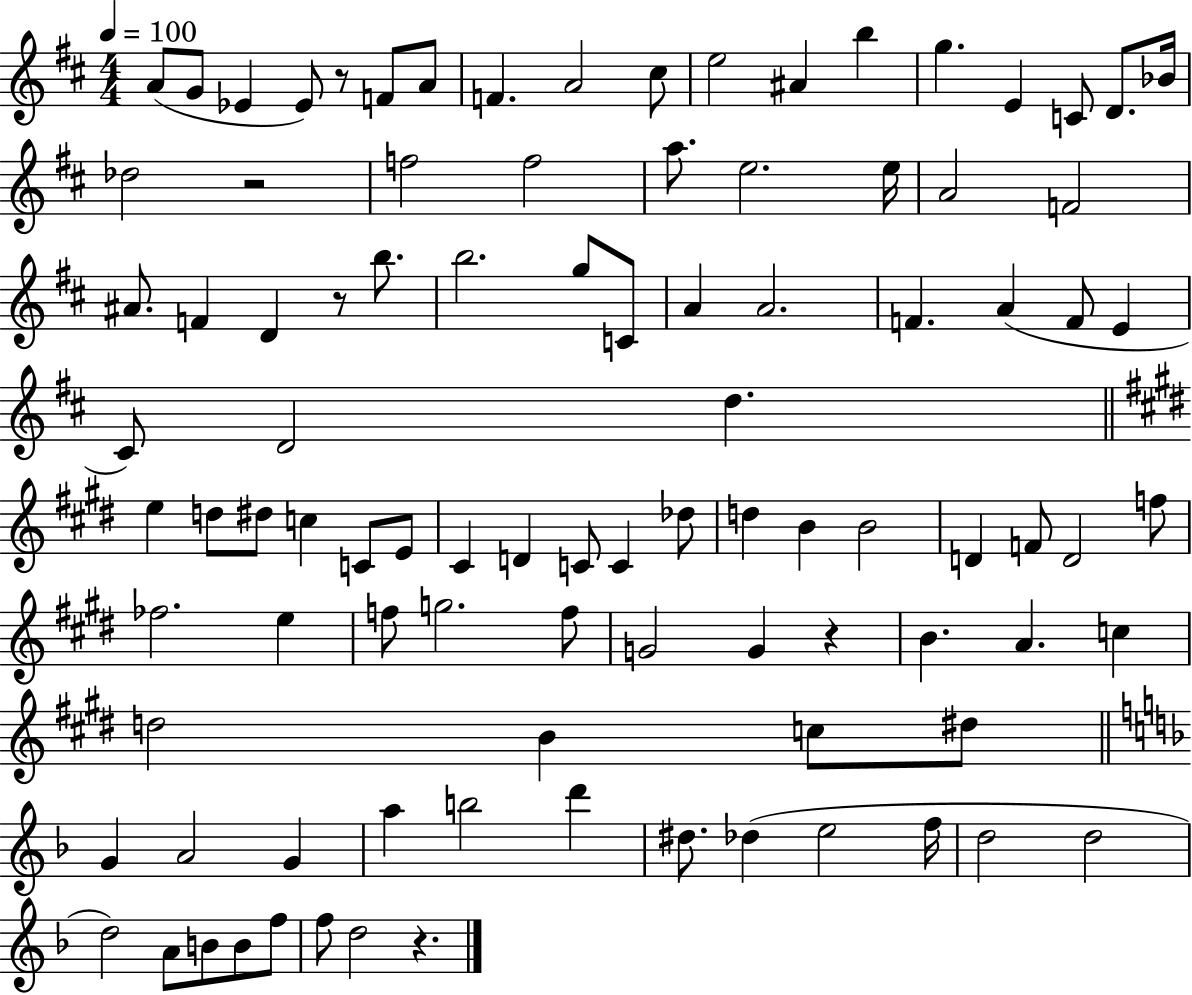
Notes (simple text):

A4/e G4/e Eb4/q Eb4/e R/e F4/e A4/e F4/q. A4/h C#5/e E5/h A#4/q B5/q G5/q. E4/q C4/e D4/e. Bb4/s Db5/h R/h F5/h F5/h A5/e. E5/h. E5/s A4/h F4/h A#4/e. F4/q D4/q R/e B5/e. B5/h. G5/e C4/e A4/q A4/h. F4/q. A4/q F4/e E4/q C#4/e D4/h D5/q. E5/q D5/e D#5/e C5/q C4/e E4/e C#4/q D4/q C4/e C4/q Db5/e D5/q B4/q B4/h D4/q F4/e D4/h F5/e Fb5/h. E5/q F5/e G5/h. F5/e G4/h G4/q R/q B4/q. A4/q. C5/q D5/h B4/q C5/e D#5/e G4/q A4/h G4/q A5/q B5/h D6/q D#5/e. Db5/q E5/h F5/s D5/h D5/h D5/h A4/e B4/e B4/e F5/e F5/e D5/h R/q.